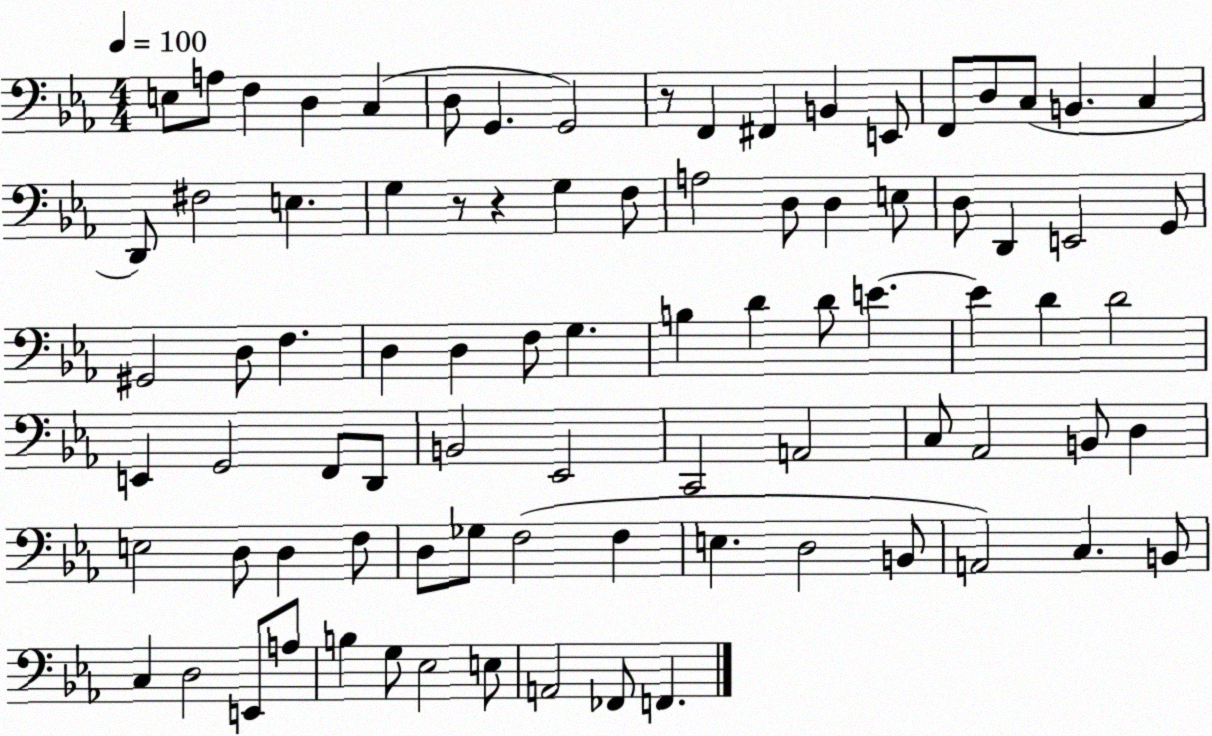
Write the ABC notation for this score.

X:1
T:
M:4/4
L:1/8
Q:1/4=100
K:Eb clef=bass
=E, =A, F,2 D,2 (C,2 | D, G,,3 G,,4) | z F,,2 ^F,,2 =B,,2 =E,, | F,, D, (C, =B,,3 C,2 |
D,,) ^F,4 =E,3 | G,2 z z2 G,2 F, | =A,4 D, D,2 =E, | D, D,,2 =E,,4 G,, |
^G,,4 D, F,3 | D,2 D,2 F, G,3 | =B,2 D2 D =E3- | =E2 D2 D4 |
=E,,2 G,,4 F,, D,, | =B,,4 E,,4 | C,,4 =A,,4 | C, A,,4 =B,, D,2 |
=E,4 D, D,2 F, | D, _G, (F,4 F,2 | =E,3 D,4 =B,, | =A,,4) C,3 =B,, |
C,2 D,4 =E,, =A, | =B,2 G, E,4 =E, | =A,,4 _F,, =F,,3 |]